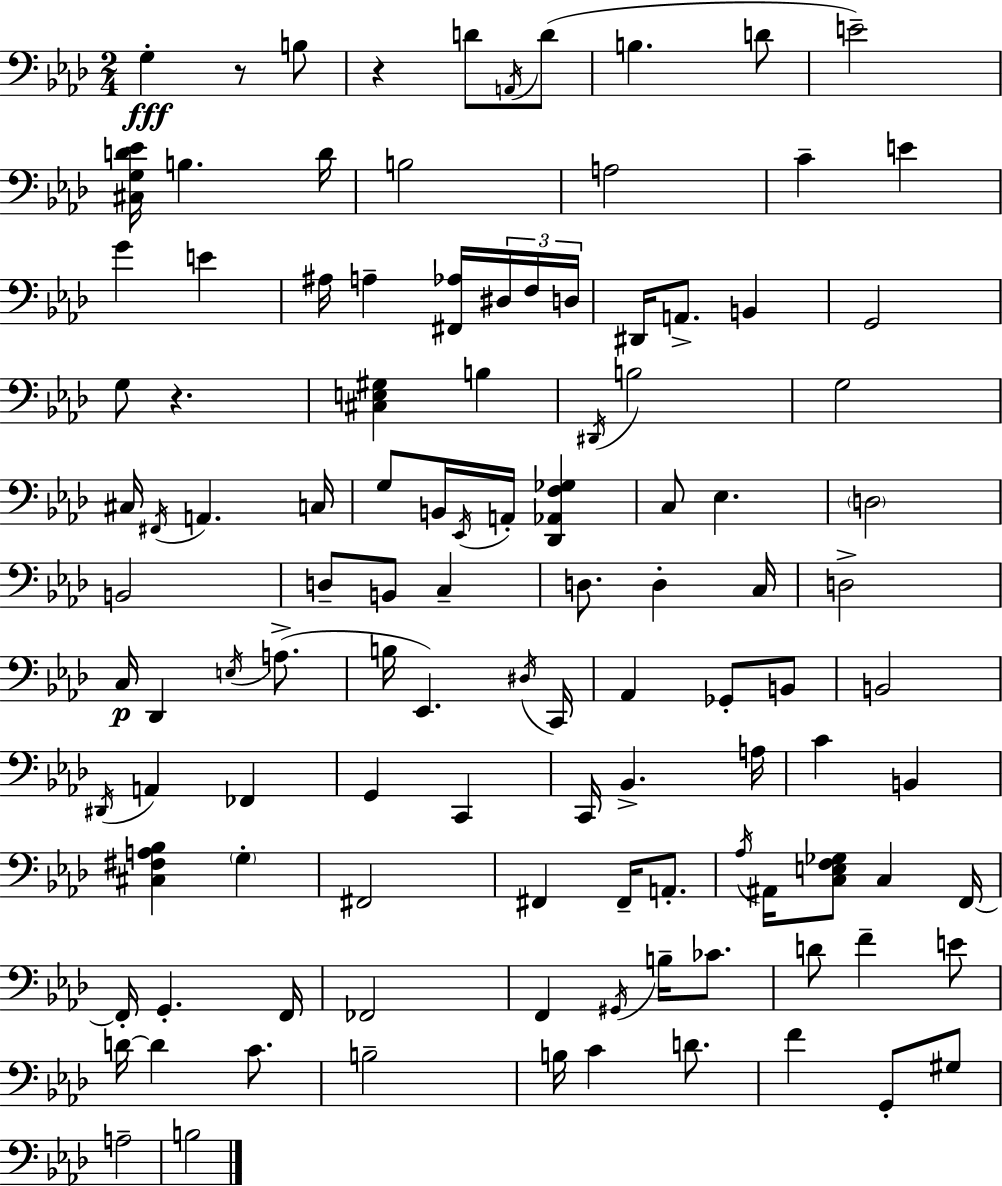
{
  \clef bass
  \numericTimeSignature
  \time 2/4
  \key aes \major
  g4-.\fff r8 b8 | r4 d'8 \acciaccatura { a,16 } d'8( | b4. d'8 | e'2--) | \break <cis g d' ees'>16 b4. d'16 | b2 | a2 | c'4-- e'4 | \break g'4 e'4 | ais16 a4-- <fis, aes>16 \tuplet 3/2 { dis16 f16 d16 } | dis,16 a,8.-> b,4 | g,2 | \break g8 r4. | <cis e gis>4 b4 | \acciaccatura { dis,16 } b2 | g2 | \break cis16 \acciaccatura { fis,16 } a,4. c16 | g8 b,16 \acciaccatura { ees,16 } a,16-. <des, aes, f ges>4 | c8 ees4. | \parenthesize d2 | \break b,2 | d8-- b,8 c4-- | d8. d4-. c16 | d2-> | \break c16\p des,4 \acciaccatura { e16 }( a8.-> | b16 ees,4.) \acciaccatura { dis16 } c,16 | aes,4 ges,8-. b,8 | b,2 | \break \acciaccatura { dis,16 } a,4 fes,4 | g,4 c,4 | c,16 bes,4.-> a16 | c'4 b,4 | \break <cis fis a bes>4 \parenthesize g4-. | fis,2 | fis,4 fis,16-- a,8.-. | \acciaccatura { aes16 } ais,16 <c e f ges>8 c4 f,16~ | \break f,16-. g,4.-. f,16 | fes,2 | f,4 \acciaccatura { gis,16 } b16-- ces'8. | d'8 f'4-- e'8 | \break d'16~ d'4 c'8. | b2-- | b16 c'4 d'8. | f'4 g,8-. gis8 | \break a2-- | b2 | \bar "|."
}